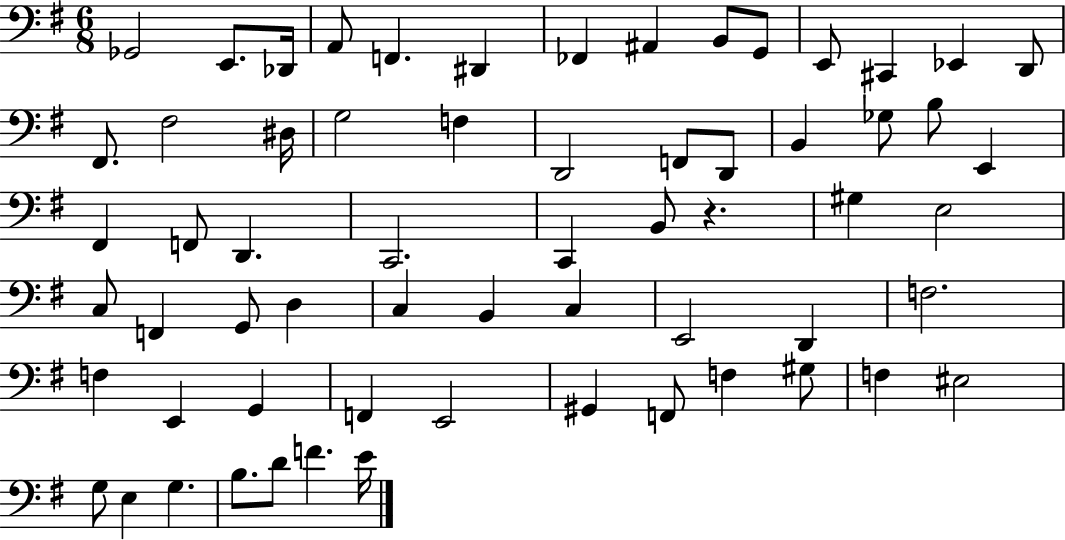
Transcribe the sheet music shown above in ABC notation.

X:1
T:
M:6/8
L:1/8
K:G clef=bass
_G,,4 E,,3/2 _D,,/2 | A,, =F,,3 ^D,,2 | _F,,2 ^A,,2 B,, G,, | E,, ^C,,2 _E,,2 D,, |
F,,3/2 F,4 ^D,/2 | G,4 =F,2 | D,,4 =F,, D,, | B,,2 _G, B, E,,2 |
F,,2 =F,, D,,3 | C,,6 | C,,2 B,, z3 | ^G,2 E,4 |
C, =F,,2 G,, D,2 | C,2 B,,2 C,2 | E,,4 D,,2 | =F,6 |
=F,2 E,,2 G,,2 | =F,,2 E,,4 | ^G,,2 =F,, =F,2 ^G, | =F,2 ^E,4 |
G, E,2 G,3 | B,3/2 D =F3 E/2 |]